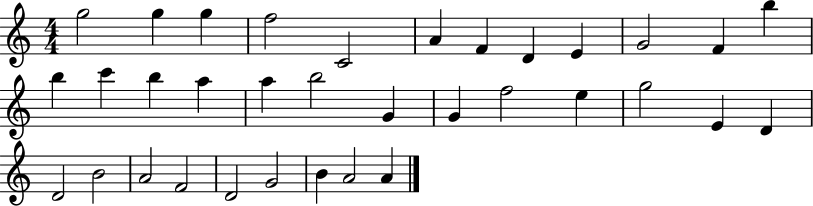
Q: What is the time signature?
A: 4/4